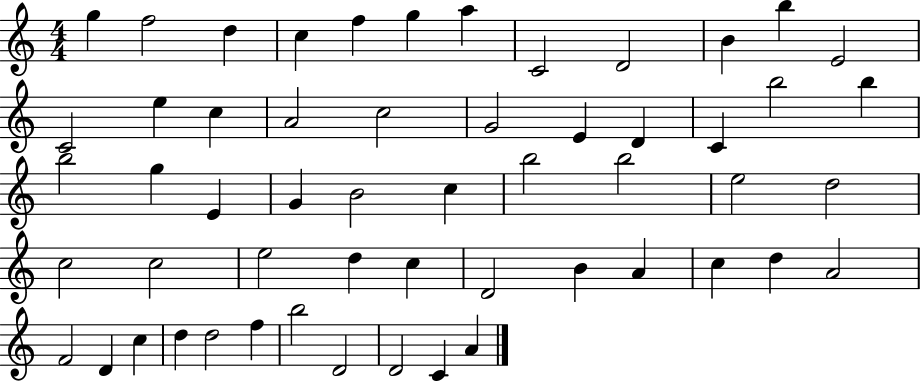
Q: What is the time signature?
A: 4/4